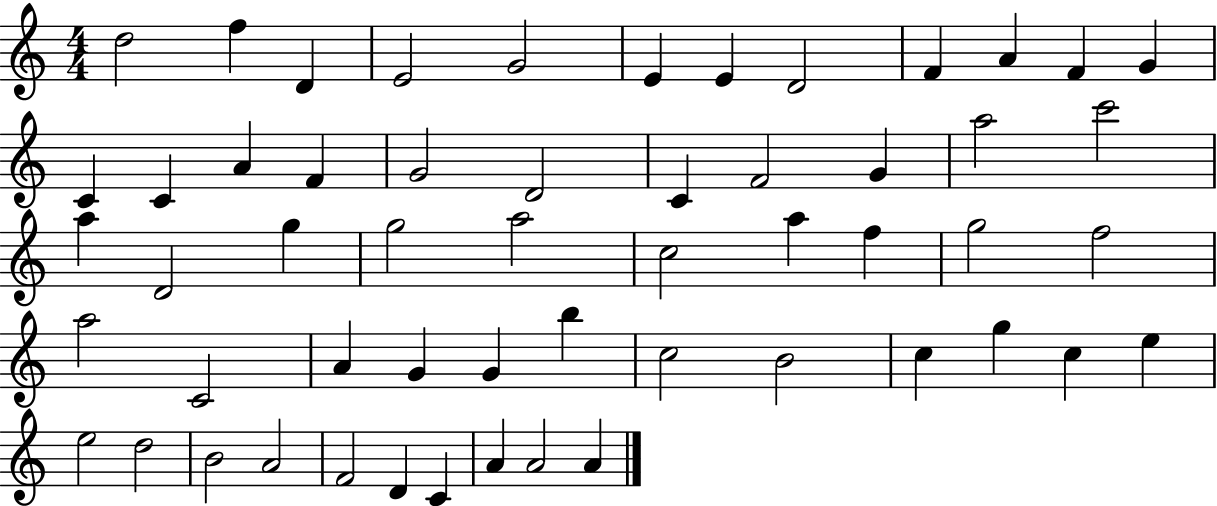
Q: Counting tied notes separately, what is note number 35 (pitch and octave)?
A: C4